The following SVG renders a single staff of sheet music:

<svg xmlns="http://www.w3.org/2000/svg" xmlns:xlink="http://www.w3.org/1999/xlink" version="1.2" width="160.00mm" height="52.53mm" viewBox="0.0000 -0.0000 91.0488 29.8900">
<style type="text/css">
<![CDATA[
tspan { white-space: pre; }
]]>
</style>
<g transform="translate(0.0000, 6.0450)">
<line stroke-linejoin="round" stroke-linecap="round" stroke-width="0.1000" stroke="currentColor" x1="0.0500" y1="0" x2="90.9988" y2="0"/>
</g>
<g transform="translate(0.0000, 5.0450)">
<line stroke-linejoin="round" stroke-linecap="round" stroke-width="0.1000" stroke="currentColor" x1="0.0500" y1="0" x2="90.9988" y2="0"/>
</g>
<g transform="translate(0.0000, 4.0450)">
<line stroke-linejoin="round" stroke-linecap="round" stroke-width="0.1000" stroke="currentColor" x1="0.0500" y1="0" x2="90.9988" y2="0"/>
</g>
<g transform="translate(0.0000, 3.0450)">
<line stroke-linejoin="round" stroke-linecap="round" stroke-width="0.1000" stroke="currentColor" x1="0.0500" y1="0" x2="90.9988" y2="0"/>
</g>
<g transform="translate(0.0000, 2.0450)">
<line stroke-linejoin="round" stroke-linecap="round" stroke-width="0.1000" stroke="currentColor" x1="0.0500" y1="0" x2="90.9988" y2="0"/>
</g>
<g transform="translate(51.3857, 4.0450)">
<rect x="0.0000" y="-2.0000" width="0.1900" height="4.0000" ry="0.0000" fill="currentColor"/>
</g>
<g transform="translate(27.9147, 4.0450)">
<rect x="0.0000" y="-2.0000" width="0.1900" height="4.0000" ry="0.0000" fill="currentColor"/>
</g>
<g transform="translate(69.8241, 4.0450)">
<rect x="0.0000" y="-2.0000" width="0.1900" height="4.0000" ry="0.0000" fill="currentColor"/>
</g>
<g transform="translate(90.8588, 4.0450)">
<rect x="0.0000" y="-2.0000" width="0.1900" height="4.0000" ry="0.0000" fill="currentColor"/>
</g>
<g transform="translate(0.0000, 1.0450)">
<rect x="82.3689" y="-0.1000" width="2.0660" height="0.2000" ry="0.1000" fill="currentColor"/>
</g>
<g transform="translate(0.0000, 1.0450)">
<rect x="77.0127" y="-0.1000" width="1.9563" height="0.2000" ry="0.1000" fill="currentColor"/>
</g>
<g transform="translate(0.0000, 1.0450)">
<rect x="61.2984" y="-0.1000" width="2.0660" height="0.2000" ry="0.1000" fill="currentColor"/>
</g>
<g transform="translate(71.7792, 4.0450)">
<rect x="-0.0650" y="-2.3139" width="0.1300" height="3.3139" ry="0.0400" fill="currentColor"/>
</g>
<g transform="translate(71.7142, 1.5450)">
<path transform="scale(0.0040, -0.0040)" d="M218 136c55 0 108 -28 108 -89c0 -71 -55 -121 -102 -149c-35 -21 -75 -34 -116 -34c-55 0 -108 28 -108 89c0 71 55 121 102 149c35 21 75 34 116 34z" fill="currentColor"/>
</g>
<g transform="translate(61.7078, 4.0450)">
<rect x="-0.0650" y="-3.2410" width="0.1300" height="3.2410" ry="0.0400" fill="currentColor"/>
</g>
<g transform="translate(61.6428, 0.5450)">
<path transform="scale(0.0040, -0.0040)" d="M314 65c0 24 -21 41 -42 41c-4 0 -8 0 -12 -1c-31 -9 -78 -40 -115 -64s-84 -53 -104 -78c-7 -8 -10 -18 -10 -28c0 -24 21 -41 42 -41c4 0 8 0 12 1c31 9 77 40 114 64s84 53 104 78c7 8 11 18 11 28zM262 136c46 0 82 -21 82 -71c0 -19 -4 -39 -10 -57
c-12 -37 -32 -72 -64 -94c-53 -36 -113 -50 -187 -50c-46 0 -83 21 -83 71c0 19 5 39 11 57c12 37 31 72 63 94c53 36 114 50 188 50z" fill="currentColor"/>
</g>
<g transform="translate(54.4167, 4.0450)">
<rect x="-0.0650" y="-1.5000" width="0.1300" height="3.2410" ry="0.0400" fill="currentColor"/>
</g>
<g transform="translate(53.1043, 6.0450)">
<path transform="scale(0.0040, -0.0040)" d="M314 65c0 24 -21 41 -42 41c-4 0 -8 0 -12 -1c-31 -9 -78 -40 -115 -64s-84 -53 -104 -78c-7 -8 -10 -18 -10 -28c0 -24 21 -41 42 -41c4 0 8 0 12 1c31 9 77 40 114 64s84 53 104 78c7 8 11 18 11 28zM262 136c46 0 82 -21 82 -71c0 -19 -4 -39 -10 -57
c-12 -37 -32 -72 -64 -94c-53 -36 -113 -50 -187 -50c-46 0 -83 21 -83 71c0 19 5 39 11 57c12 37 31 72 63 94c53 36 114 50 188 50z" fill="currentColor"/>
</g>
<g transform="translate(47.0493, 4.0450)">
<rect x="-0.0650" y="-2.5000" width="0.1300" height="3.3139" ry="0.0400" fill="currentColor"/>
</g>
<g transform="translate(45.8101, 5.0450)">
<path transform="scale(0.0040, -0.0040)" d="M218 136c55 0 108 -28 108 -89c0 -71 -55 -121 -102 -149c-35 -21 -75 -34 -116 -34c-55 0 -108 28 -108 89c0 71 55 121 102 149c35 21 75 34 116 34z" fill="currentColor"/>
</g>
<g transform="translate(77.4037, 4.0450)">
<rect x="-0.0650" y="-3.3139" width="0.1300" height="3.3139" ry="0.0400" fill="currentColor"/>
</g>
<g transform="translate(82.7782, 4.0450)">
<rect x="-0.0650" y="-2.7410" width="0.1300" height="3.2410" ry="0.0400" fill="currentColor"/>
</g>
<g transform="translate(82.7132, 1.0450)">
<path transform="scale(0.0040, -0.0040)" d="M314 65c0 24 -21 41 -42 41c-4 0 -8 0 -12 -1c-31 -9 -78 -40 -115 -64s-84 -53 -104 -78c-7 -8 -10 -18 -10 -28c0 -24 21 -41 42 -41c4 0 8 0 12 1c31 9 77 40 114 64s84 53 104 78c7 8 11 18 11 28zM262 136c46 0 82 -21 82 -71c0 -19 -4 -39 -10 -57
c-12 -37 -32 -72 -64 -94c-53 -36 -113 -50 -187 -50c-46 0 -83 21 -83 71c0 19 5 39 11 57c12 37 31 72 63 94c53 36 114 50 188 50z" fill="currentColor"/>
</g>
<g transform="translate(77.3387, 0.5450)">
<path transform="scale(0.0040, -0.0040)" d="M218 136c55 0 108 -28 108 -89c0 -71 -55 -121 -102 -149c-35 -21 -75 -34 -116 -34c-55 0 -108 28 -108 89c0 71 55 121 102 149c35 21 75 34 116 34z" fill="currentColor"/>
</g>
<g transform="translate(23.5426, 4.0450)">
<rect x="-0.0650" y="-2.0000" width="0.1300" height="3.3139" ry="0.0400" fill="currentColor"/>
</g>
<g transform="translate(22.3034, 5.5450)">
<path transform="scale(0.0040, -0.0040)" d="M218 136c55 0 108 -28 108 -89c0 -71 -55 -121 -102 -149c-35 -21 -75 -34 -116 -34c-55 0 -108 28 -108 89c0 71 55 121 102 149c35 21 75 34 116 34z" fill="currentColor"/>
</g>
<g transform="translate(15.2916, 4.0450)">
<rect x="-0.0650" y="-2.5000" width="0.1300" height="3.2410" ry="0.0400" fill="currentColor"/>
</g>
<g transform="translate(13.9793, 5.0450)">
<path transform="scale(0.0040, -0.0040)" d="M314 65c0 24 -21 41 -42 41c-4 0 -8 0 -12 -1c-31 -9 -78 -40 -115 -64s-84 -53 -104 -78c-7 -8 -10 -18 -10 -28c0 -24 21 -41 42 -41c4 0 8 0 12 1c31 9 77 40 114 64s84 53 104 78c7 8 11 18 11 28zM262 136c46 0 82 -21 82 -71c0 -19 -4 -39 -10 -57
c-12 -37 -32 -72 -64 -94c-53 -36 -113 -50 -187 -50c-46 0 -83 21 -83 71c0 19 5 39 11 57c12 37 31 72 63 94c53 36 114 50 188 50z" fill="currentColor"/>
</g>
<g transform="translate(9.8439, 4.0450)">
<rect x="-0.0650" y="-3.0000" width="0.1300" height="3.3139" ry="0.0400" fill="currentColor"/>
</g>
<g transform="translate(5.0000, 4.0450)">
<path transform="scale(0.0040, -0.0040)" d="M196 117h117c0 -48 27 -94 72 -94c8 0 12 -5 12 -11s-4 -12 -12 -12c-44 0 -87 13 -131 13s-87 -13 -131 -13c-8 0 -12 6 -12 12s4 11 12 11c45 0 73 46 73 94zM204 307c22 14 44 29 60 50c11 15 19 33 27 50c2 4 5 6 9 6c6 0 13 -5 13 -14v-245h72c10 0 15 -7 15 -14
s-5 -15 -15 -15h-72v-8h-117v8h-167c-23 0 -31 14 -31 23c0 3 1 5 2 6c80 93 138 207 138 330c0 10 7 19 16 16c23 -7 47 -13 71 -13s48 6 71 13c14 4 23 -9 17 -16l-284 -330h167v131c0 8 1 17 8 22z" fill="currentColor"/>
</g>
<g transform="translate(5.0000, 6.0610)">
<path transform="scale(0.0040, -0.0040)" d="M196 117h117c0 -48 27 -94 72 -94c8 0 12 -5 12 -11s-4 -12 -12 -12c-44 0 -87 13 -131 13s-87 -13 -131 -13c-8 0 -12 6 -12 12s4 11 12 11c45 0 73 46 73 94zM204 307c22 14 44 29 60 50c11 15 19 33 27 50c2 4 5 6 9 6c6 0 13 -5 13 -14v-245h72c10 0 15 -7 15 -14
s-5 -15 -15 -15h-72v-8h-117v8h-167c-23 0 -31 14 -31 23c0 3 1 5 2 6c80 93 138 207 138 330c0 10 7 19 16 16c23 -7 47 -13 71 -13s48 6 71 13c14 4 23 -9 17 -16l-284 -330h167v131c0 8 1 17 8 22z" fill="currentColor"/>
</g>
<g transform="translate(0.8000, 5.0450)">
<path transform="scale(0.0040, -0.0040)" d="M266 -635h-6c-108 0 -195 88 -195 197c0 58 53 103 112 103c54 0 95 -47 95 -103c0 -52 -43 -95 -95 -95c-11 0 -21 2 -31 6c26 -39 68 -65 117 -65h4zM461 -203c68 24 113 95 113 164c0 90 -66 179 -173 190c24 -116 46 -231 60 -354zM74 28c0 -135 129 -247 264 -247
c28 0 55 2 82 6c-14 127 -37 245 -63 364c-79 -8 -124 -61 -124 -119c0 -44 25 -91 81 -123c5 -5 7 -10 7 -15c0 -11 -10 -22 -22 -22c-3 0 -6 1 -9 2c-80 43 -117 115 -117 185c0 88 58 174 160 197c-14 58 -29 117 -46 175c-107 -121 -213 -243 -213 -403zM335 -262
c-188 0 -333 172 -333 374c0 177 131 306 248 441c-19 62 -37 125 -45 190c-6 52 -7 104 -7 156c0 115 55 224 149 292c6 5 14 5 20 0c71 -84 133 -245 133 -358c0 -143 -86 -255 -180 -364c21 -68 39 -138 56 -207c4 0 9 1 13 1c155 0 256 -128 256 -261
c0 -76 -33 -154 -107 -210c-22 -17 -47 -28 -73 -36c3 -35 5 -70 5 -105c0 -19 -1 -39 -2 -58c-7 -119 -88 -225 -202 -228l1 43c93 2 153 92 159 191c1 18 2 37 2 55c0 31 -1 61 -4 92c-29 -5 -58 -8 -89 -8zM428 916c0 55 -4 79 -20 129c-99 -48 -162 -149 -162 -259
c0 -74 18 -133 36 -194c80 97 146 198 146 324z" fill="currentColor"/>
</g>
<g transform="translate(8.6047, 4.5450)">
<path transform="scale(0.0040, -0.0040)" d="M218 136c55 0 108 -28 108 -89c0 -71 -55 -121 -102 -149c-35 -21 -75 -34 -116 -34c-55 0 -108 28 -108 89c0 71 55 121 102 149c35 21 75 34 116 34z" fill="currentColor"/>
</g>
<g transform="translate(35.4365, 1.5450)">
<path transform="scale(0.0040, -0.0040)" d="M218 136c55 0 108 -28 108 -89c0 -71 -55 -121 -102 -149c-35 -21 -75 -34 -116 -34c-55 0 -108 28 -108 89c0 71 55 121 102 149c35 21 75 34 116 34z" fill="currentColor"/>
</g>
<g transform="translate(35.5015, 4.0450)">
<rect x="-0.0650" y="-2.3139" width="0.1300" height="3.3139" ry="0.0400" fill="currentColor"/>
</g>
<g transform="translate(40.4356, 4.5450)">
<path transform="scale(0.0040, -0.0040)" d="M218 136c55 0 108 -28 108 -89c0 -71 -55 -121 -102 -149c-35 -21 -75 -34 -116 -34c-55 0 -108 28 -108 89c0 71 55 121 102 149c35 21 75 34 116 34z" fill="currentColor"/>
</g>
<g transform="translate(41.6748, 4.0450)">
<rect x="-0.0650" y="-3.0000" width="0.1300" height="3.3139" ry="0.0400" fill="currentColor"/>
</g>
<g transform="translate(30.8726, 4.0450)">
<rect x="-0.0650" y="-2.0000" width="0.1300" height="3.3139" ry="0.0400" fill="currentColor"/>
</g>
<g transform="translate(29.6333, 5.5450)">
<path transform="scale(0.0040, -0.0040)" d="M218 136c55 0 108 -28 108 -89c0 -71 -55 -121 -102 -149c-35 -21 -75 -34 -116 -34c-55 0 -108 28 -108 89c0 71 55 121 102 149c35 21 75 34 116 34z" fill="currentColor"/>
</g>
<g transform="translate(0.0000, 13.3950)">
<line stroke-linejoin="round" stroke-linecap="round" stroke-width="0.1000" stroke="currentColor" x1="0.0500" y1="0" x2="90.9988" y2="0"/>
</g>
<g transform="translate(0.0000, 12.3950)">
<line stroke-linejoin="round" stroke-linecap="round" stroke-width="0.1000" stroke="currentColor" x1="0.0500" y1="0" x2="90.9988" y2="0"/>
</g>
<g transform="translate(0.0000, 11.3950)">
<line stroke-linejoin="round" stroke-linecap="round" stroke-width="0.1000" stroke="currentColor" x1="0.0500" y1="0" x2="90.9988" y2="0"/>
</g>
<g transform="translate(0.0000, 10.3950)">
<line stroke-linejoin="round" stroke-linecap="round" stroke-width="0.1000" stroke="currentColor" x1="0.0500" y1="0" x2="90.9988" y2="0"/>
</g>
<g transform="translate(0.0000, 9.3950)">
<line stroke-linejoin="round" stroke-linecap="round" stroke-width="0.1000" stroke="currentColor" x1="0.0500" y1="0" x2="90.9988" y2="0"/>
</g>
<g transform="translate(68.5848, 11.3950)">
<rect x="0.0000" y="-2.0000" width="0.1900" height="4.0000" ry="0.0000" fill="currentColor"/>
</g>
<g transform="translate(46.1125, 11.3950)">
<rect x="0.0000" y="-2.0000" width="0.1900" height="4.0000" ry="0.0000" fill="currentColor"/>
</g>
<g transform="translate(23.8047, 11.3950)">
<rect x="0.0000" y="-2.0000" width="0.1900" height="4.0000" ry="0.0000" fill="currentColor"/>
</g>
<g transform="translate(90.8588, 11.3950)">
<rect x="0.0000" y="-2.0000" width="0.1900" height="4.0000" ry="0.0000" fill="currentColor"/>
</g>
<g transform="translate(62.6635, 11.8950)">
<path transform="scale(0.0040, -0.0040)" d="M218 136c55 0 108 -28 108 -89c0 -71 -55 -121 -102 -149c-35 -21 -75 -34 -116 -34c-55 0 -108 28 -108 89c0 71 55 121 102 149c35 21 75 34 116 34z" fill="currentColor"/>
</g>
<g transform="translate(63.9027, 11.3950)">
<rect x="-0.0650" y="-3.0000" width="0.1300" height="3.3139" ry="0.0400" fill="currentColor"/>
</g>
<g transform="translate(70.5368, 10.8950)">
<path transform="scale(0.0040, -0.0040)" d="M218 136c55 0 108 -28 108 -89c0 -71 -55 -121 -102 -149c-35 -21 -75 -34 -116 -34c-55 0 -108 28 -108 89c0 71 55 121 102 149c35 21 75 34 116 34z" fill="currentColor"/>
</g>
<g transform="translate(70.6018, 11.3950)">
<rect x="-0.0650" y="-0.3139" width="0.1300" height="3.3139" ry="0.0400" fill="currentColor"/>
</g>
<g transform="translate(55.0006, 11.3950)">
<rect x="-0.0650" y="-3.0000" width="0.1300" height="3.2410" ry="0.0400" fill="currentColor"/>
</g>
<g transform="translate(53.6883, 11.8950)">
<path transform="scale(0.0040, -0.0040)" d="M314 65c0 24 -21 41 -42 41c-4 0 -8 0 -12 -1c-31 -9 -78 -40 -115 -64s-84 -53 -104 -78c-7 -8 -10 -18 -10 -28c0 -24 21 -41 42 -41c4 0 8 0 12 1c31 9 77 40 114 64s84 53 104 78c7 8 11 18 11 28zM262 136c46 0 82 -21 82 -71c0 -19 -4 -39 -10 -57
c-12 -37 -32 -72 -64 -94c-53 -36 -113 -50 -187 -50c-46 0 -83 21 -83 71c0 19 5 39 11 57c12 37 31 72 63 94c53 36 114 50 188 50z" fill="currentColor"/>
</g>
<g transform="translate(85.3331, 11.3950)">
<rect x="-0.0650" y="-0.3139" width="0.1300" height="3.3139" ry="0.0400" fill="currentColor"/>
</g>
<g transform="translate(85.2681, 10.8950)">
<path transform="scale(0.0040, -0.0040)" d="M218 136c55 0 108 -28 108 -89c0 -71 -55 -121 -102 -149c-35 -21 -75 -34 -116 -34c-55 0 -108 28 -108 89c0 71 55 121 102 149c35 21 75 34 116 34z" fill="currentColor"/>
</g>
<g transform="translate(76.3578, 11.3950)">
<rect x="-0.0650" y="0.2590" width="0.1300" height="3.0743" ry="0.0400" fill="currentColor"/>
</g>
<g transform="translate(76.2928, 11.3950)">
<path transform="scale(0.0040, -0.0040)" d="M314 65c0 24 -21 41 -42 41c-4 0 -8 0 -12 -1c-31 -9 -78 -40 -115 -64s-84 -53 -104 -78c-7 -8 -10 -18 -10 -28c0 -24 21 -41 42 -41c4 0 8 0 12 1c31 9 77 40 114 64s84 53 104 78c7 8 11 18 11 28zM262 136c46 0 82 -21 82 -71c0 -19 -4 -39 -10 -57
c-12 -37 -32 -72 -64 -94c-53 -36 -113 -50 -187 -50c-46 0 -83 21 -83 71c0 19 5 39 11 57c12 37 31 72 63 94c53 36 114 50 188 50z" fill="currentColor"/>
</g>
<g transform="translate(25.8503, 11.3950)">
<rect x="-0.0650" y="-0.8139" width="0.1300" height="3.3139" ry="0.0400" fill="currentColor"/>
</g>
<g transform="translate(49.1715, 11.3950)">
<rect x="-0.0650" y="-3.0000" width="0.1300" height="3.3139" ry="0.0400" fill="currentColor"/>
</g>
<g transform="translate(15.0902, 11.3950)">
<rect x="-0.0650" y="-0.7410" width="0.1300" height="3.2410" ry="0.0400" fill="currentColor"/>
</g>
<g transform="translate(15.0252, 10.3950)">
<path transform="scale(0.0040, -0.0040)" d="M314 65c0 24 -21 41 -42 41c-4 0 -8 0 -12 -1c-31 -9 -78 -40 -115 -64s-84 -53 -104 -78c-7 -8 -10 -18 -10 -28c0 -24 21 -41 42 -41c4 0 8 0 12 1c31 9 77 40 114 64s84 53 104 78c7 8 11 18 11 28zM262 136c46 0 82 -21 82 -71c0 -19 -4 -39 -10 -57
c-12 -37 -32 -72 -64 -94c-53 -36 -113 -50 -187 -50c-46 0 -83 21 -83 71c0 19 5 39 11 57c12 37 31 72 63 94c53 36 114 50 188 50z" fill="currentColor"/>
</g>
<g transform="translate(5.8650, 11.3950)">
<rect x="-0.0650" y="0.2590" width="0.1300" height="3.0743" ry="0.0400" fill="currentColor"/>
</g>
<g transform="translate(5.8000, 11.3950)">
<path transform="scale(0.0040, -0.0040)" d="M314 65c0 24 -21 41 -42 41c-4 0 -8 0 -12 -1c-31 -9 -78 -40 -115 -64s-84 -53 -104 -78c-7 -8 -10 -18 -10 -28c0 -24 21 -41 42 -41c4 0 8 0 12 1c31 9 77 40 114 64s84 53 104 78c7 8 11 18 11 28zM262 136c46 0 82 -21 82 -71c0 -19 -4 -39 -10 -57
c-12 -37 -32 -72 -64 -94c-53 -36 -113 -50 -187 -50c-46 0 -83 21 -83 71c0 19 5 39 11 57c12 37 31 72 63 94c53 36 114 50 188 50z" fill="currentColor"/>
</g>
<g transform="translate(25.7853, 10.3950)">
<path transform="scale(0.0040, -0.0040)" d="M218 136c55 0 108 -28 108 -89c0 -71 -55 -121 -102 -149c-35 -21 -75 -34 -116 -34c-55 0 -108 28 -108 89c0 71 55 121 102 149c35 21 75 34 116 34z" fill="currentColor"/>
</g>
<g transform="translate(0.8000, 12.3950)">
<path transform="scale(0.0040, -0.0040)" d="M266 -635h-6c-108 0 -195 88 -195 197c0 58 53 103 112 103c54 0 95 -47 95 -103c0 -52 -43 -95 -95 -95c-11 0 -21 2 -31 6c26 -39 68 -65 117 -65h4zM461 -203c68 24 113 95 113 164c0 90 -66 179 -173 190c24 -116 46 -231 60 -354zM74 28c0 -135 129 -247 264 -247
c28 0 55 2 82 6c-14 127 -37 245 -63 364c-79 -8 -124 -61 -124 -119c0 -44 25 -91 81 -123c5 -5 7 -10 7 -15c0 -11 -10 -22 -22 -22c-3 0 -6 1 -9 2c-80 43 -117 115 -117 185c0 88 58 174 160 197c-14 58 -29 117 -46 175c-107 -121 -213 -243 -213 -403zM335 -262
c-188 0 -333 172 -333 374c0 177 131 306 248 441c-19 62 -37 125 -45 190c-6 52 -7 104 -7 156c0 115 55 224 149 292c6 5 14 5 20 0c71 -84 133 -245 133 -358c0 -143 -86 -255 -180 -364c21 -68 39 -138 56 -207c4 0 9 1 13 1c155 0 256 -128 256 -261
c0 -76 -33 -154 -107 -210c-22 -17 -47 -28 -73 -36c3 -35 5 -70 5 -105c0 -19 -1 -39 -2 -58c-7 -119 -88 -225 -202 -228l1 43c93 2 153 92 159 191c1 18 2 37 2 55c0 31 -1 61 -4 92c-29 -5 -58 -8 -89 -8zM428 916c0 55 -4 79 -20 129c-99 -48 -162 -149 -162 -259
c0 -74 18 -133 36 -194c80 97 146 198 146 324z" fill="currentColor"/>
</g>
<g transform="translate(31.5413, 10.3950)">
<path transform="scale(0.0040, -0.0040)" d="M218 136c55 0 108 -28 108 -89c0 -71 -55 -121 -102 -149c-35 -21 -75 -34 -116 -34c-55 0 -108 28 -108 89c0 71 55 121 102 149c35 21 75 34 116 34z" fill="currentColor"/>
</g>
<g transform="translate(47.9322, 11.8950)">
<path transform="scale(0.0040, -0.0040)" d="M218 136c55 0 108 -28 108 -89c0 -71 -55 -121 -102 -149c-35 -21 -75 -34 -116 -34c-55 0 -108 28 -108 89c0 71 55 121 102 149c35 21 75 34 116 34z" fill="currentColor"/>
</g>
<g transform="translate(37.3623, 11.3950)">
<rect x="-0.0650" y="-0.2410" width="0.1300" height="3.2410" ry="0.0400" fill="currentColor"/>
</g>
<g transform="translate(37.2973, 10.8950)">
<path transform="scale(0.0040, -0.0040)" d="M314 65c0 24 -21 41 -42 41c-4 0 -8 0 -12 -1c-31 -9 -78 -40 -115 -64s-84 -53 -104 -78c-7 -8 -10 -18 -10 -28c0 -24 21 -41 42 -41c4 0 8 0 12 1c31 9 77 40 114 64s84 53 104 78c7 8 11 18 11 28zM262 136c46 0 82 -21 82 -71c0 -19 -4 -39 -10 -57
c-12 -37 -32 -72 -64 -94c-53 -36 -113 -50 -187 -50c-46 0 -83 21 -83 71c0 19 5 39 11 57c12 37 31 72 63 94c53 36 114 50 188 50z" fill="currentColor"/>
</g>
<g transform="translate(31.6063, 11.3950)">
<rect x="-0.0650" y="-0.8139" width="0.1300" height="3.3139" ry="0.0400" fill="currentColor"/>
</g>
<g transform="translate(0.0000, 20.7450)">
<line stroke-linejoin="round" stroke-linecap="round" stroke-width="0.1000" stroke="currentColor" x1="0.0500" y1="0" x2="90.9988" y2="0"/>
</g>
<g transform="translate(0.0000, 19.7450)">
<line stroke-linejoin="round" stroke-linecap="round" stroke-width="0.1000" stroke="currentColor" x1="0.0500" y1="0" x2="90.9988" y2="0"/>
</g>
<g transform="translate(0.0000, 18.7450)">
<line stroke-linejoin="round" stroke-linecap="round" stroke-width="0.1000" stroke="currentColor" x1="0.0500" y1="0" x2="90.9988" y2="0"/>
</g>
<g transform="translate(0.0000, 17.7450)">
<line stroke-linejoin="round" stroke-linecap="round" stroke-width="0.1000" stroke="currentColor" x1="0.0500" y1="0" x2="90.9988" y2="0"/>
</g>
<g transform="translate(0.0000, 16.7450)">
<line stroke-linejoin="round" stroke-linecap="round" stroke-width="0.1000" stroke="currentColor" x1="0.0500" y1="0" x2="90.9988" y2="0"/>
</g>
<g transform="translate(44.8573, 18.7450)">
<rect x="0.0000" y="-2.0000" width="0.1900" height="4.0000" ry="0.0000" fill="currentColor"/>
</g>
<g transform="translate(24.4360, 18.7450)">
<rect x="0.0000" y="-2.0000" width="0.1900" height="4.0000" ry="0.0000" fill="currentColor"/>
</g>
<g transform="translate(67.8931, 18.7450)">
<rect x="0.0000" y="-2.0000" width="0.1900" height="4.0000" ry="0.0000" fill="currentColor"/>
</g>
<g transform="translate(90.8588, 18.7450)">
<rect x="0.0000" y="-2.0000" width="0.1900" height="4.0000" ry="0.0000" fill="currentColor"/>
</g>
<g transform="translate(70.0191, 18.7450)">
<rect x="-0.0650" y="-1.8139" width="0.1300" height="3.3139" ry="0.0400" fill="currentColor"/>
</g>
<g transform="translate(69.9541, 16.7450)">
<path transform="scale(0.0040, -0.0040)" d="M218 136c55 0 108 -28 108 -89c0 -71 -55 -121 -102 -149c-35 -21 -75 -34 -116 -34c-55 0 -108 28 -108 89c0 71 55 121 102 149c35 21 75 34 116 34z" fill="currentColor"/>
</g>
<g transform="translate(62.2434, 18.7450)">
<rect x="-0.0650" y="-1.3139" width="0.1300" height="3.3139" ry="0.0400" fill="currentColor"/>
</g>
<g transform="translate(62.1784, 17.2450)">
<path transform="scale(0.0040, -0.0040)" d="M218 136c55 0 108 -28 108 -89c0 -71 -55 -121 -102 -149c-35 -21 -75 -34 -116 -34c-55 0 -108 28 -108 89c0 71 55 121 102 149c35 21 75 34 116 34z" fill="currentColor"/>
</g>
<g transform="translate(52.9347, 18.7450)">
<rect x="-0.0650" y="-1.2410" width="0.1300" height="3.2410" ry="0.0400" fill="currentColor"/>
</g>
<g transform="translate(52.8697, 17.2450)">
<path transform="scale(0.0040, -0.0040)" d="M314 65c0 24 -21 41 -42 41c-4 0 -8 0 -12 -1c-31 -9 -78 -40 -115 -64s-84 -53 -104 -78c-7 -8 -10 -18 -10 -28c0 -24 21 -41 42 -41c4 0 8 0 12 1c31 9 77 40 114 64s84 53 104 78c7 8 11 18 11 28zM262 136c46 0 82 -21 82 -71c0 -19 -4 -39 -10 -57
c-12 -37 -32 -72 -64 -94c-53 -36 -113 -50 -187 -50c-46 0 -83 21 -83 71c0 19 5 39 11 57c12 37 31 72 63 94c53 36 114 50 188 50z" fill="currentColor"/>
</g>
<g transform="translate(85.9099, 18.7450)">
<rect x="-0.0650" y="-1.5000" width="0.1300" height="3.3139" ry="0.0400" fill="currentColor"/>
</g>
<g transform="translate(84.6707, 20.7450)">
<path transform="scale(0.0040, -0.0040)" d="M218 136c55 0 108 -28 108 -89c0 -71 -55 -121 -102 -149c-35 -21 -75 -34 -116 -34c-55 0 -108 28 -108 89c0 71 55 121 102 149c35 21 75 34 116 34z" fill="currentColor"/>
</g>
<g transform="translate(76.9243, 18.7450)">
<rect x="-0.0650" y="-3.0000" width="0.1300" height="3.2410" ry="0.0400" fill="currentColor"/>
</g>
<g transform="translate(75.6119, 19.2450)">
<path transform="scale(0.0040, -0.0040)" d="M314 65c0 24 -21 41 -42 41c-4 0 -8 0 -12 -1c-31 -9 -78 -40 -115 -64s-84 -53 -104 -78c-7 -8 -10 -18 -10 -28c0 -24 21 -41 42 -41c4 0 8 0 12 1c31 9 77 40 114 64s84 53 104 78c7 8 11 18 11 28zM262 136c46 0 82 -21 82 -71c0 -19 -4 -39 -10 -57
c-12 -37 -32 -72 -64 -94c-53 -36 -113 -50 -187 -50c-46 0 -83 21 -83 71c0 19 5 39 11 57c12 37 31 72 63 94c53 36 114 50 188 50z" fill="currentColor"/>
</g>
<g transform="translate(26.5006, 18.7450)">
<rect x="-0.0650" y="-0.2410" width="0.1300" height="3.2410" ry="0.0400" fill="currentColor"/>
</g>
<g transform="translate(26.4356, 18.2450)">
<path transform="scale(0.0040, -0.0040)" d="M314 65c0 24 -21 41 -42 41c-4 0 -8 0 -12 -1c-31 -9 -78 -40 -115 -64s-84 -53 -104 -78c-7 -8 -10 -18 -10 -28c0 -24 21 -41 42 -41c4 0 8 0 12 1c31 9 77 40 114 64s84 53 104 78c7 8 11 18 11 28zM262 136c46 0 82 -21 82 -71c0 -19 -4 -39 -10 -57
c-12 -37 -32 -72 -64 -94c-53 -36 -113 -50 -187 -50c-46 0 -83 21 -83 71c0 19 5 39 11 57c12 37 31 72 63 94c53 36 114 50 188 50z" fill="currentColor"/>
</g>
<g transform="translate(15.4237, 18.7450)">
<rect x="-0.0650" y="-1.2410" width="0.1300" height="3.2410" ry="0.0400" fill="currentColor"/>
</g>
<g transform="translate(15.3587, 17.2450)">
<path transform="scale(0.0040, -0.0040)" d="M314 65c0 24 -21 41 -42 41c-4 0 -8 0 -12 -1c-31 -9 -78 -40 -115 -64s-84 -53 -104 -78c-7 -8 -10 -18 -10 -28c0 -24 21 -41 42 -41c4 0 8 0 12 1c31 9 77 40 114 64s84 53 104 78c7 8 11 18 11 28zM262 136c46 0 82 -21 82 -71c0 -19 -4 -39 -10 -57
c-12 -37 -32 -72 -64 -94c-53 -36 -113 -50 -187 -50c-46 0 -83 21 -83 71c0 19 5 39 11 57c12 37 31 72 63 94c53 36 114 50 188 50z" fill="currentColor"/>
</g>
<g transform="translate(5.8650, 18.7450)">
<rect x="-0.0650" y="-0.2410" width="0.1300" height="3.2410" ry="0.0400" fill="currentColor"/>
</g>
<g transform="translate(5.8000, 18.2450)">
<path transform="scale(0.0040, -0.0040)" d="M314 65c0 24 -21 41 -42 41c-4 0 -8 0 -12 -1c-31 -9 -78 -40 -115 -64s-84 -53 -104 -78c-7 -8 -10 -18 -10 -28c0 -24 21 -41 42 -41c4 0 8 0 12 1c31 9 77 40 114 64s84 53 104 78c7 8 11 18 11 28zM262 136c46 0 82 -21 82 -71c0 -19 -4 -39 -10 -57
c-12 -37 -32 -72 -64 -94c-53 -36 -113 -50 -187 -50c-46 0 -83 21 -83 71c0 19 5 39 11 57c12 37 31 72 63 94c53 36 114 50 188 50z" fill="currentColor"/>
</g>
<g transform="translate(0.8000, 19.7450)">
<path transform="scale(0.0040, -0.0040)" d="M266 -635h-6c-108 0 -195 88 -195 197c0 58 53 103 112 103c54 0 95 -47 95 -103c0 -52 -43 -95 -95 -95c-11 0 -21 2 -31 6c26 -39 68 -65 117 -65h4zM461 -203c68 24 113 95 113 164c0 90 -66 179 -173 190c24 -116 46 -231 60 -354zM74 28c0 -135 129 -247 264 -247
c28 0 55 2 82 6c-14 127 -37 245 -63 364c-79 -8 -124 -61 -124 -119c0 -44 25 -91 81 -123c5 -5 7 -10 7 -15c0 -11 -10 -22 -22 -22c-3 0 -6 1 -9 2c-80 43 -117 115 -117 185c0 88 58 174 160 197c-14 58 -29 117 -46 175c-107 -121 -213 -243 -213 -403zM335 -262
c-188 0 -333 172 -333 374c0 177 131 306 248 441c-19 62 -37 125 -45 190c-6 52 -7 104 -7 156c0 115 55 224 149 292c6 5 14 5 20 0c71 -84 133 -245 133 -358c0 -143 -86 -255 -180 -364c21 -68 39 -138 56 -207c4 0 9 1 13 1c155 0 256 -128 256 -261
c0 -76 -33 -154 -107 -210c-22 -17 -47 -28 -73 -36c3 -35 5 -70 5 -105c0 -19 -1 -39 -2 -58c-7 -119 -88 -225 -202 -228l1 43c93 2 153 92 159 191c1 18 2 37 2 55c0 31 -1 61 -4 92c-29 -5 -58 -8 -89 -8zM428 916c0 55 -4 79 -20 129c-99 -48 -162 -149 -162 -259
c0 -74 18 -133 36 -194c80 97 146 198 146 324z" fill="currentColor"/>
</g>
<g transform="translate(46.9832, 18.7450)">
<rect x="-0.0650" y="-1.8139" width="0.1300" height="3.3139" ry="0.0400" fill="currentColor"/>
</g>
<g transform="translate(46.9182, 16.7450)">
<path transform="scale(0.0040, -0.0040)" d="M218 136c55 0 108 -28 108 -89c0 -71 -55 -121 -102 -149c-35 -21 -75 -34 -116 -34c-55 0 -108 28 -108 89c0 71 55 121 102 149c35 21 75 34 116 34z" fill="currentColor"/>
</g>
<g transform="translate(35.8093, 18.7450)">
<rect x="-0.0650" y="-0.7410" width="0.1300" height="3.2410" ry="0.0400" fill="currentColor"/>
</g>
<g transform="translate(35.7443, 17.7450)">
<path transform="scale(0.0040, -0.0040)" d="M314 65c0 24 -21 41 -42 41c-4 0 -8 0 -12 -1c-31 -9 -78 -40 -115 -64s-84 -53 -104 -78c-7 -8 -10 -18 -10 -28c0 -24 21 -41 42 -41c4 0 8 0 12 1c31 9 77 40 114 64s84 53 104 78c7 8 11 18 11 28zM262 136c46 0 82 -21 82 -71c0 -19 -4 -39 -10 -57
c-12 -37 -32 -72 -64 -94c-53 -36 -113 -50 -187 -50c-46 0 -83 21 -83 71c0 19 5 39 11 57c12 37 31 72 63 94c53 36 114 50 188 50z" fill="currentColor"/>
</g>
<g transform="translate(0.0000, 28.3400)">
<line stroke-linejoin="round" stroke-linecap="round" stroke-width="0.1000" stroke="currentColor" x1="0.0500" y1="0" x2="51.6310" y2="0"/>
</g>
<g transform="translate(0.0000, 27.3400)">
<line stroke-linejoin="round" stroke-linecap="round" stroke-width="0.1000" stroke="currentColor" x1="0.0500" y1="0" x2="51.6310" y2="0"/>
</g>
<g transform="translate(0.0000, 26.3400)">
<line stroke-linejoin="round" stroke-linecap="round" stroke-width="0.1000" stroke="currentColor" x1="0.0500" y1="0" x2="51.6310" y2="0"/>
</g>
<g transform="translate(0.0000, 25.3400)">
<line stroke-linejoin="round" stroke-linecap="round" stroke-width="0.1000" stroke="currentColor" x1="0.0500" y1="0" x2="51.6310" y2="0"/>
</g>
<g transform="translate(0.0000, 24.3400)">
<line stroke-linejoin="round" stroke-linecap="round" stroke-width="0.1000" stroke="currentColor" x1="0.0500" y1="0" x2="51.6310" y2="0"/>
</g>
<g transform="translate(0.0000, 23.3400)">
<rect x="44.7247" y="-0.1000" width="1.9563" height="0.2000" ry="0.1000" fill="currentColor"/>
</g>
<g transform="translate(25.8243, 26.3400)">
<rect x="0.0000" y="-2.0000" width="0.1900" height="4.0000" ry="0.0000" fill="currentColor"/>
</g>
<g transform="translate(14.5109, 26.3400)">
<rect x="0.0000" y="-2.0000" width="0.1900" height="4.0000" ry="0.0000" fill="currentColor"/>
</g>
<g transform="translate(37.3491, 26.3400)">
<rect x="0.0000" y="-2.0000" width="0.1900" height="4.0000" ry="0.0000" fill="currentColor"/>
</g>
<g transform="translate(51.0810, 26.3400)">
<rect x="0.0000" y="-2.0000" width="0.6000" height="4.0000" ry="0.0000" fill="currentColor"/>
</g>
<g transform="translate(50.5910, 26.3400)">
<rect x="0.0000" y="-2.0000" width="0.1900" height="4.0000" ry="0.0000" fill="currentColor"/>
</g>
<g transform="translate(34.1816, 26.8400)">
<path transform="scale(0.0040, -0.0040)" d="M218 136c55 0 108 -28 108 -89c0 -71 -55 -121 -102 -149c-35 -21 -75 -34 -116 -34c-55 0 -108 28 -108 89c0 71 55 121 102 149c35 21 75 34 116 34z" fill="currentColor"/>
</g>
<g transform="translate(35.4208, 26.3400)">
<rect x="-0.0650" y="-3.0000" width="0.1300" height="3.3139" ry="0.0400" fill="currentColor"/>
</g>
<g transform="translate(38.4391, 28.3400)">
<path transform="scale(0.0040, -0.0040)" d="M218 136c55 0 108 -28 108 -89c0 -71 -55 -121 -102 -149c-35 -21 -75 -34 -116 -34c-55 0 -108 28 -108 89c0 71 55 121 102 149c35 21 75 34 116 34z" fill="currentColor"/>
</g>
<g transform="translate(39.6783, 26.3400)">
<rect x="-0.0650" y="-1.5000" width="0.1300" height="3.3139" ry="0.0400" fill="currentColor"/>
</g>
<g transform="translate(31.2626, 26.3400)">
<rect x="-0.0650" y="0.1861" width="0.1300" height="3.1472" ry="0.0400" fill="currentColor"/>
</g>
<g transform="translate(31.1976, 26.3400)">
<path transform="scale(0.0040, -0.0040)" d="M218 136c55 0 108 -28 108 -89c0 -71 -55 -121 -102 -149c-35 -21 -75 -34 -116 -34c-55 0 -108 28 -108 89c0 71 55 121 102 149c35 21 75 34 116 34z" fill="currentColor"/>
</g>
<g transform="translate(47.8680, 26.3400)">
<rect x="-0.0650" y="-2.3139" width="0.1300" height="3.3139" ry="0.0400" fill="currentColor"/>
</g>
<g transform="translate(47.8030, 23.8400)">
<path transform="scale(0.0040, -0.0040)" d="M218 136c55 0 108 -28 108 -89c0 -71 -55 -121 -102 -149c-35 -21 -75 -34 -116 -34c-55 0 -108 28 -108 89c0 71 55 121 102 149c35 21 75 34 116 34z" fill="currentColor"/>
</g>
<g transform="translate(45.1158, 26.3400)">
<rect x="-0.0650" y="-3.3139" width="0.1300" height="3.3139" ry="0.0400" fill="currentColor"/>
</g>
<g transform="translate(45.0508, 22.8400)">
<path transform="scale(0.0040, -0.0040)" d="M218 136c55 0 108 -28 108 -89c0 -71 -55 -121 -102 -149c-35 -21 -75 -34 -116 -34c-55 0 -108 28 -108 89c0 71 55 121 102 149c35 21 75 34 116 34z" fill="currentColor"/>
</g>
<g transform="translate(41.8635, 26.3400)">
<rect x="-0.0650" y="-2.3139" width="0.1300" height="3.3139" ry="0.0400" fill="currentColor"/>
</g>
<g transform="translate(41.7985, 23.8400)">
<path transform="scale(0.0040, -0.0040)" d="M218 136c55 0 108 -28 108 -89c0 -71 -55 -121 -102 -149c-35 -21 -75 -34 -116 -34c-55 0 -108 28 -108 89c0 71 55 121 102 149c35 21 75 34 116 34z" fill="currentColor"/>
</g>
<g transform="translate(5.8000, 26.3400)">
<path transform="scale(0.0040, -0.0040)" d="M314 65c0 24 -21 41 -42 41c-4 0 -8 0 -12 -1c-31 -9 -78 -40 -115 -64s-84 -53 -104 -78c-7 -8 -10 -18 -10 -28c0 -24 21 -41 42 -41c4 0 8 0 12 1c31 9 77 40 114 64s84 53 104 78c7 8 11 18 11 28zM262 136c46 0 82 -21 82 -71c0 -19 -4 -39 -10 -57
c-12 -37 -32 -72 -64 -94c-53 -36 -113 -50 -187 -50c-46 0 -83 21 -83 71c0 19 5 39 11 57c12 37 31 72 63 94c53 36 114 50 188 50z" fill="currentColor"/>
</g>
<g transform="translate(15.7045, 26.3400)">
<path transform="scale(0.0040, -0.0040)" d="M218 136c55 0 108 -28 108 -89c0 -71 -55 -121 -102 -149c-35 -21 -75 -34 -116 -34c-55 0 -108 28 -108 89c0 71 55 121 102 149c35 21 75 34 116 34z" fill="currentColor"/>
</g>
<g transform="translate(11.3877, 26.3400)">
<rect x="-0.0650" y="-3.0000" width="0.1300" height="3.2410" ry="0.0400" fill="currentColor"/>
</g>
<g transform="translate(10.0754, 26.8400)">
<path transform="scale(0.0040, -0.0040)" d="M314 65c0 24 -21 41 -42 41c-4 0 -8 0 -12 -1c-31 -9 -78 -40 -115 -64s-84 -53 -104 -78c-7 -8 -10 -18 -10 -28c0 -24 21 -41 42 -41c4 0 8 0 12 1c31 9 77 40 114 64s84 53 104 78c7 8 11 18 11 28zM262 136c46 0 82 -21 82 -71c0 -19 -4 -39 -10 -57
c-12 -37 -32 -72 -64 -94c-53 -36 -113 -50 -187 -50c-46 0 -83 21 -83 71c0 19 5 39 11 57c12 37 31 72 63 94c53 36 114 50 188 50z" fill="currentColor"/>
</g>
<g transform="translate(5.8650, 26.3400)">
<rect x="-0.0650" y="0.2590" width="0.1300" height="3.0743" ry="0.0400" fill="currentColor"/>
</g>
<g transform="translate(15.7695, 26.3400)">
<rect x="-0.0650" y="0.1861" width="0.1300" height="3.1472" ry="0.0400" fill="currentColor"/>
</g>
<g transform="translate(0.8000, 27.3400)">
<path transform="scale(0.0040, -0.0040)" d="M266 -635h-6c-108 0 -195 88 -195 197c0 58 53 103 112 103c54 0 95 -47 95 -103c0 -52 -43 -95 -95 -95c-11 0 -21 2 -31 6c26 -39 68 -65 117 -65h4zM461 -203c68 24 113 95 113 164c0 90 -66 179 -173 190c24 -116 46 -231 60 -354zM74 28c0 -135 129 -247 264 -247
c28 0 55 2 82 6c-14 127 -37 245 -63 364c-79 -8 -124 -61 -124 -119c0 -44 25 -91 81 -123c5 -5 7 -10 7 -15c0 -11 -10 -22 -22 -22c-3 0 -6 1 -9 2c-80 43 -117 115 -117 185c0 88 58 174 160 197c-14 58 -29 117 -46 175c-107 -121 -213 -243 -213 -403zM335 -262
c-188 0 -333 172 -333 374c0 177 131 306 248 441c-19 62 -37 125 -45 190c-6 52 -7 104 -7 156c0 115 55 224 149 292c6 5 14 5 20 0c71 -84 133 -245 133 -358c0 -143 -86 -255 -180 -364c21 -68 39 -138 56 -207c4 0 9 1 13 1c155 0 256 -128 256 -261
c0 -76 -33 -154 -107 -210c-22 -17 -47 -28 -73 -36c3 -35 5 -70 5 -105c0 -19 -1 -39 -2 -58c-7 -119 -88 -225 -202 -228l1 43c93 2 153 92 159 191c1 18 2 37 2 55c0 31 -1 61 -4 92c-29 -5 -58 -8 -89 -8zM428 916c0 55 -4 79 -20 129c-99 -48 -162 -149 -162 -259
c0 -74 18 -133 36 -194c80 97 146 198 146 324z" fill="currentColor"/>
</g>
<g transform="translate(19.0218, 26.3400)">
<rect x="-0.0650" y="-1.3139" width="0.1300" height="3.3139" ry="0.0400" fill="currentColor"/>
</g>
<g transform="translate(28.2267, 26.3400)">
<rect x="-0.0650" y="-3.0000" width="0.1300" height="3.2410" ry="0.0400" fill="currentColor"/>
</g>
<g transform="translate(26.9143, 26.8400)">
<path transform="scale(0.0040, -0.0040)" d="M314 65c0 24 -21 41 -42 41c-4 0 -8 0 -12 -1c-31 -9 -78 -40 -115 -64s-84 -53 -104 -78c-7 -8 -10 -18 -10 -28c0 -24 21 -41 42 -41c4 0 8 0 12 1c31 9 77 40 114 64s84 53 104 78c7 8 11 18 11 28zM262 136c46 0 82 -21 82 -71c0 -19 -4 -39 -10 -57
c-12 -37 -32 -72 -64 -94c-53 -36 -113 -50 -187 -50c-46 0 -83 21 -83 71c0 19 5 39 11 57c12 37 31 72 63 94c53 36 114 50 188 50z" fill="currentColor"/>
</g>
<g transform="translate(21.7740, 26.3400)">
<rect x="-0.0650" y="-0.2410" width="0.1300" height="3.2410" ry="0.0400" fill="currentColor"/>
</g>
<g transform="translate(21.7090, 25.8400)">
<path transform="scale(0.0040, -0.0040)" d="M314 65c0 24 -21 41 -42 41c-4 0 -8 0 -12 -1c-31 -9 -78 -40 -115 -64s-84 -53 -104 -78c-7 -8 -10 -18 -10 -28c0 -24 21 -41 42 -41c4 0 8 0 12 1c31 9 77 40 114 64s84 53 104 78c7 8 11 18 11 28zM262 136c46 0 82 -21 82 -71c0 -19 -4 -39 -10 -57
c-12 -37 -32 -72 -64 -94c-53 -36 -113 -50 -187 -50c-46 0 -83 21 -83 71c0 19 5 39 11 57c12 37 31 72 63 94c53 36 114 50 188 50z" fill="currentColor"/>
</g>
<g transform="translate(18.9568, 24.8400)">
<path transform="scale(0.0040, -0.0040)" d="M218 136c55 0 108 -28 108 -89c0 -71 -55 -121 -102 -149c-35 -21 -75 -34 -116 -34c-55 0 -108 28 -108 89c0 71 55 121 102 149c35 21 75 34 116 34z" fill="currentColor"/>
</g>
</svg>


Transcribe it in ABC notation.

X:1
T:
M:4/4
L:1/8
K:C
A2 G4 F2 | F2 g2 A2 G2 | E4 b4 | g2 b2 a4 |
B4 d4 | d2 d2 c4 | A2 A4 A2 | c2 B4 c2 |
c4 e4 | c4 d4 | f2 e4 e2 | f2 A4 E2 |
B4 A4 | B2 e2 c4 | A4 B2 A2 | E2 g2 b2 g2 |]